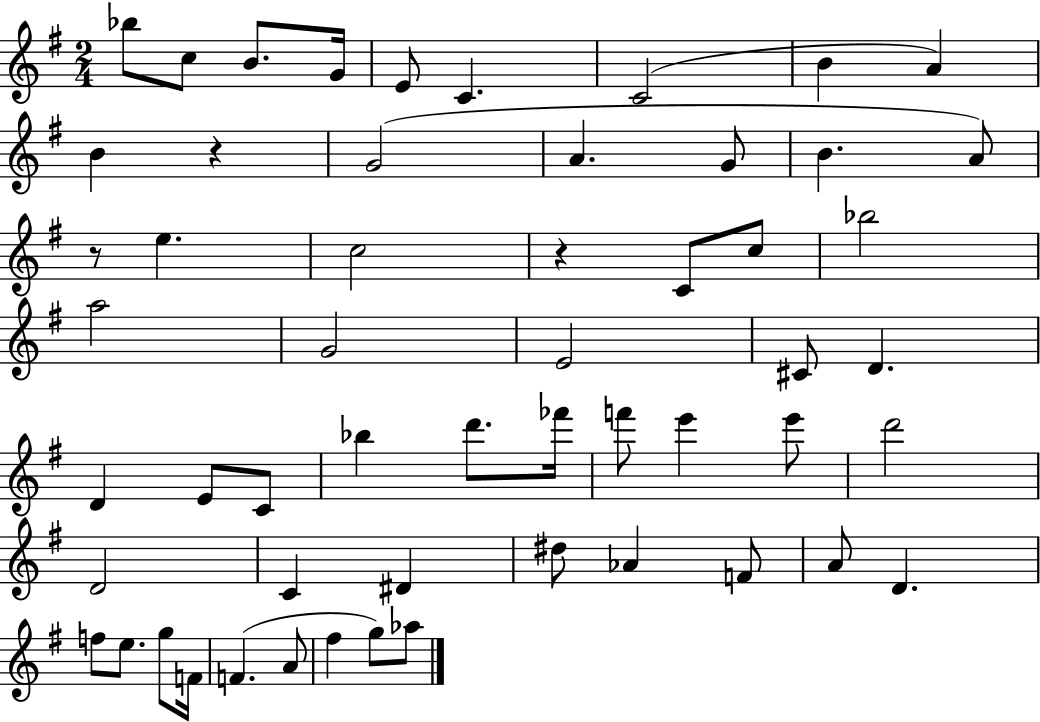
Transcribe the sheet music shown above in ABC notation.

X:1
T:
M:2/4
L:1/8
K:G
_b c =B3/2 G/2 | E C3 | (C4 | B2 A2) |
B2 z2 | (G4 | A3 G | B3 A) |
z e3 | c4 | z2 C c | _b4 |
a4 | G4 | E4 | ^C D3 |
D2 E C | _b2 d'3/2 _f'/2 | =f' e'2 e' | d'4 |
D4 | C2 ^D2 | ^d _A2 =F | A D3 |
=f e3/2 g =F/2 | (=F3 A | f2 g) _a |]